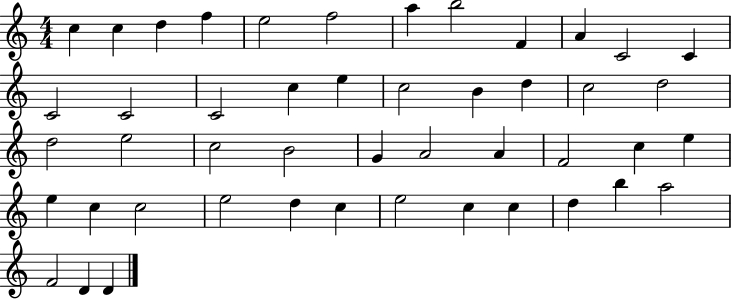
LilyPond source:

{
  \clef treble
  \numericTimeSignature
  \time 4/4
  \key c \major
  c''4 c''4 d''4 f''4 | e''2 f''2 | a''4 b''2 f'4 | a'4 c'2 c'4 | \break c'2 c'2 | c'2 c''4 e''4 | c''2 b'4 d''4 | c''2 d''2 | \break d''2 e''2 | c''2 b'2 | g'4 a'2 a'4 | f'2 c''4 e''4 | \break e''4 c''4 c''2 | e''2 d''4 c''4 | e''2 c''4 c''4 | d''4 b''4 a''2 | \break f'2 d'4 d'4 | \bar "|."
}